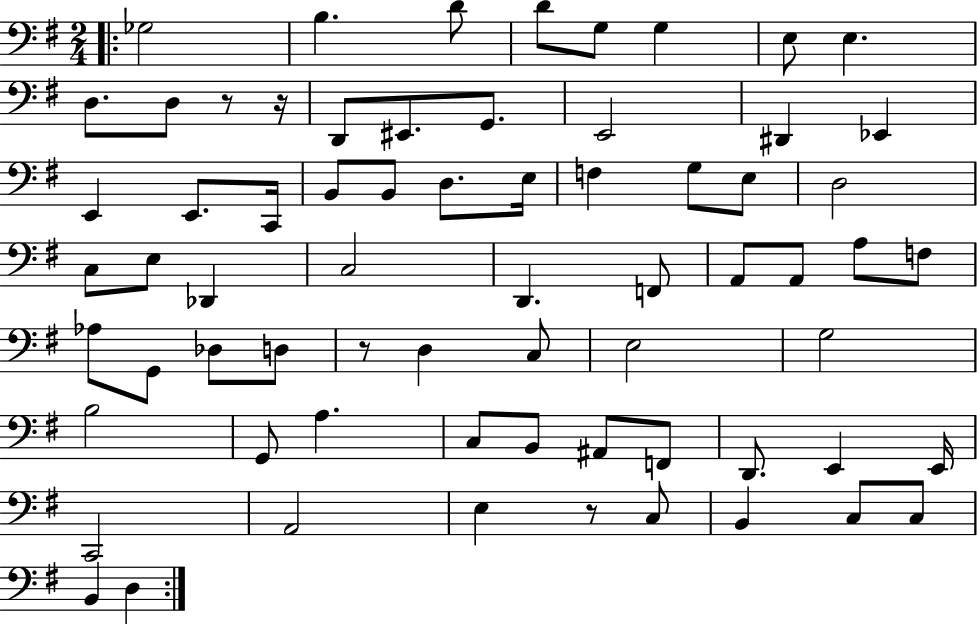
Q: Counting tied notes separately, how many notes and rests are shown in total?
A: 68